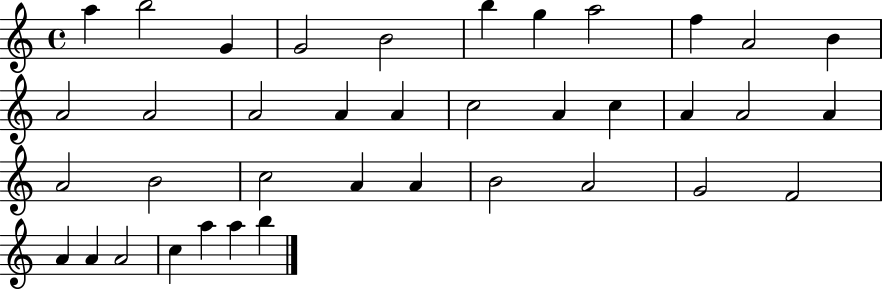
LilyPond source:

{
  \clef treble
  \time 4/4
  \defaultTimeSignature
  \key c \major
  a''4 b''2 g'4 | g'2 b'2 | b''4 g''4 a''2 | f''4 a'2 b'4 | \break a'2 a'2 | a'2 a'4 a'4 | c''2 a'4 c''4 | a'4 a'2 a'4 | \break a'2 b'2 | c''2 a'4 a'4 | b'2 a'2 | g'2 f'2 | \break a'4 a'4 a'2 | c''4 a''4 a''4 b''4 | \bar "|."
}